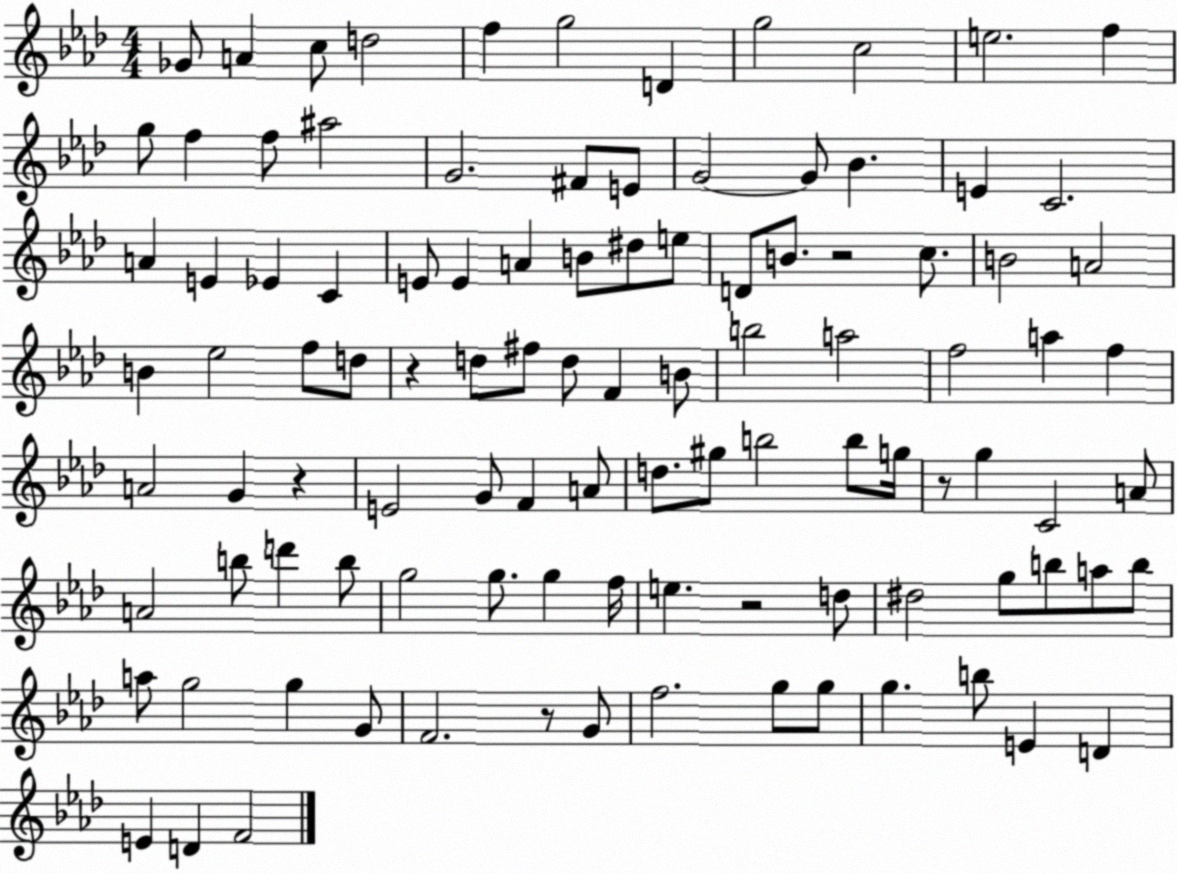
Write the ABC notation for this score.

X:1
T:
M:4/4
L:1/8
K:Ab
_G =A2 c =d4 | f2 g4 =D2 | g4 c4 | =e6 f2 |
g f2 f ^a4 | G6 ^F =E | G4- G B3 | =E2 C6 |
=A2 =E2 _E2 C2 | =E =E2 =A2 =B ^d =e | =D =B3/2 z4 c3/2 | =B4 =A4 |
=B2 e4 f =d | z2 =d ^f =d =F2 =B | =b4 =a4 | f4 =a2 f2 |
=A4 G2 z2 | =E4 G F2 =A | =d3/2 ^g =b4 =b =g/2 | z g2 C4 =A |
=A4 =b =d'2 =b | g4 g3/2 g2 f/2 | =e3 z4 =d | ^d4 g =b =a =b |
=a g4 g2 G | F6 z G | f6 g g | g3 =b =E2 =D2 |
=E2 =D2 F4 |]